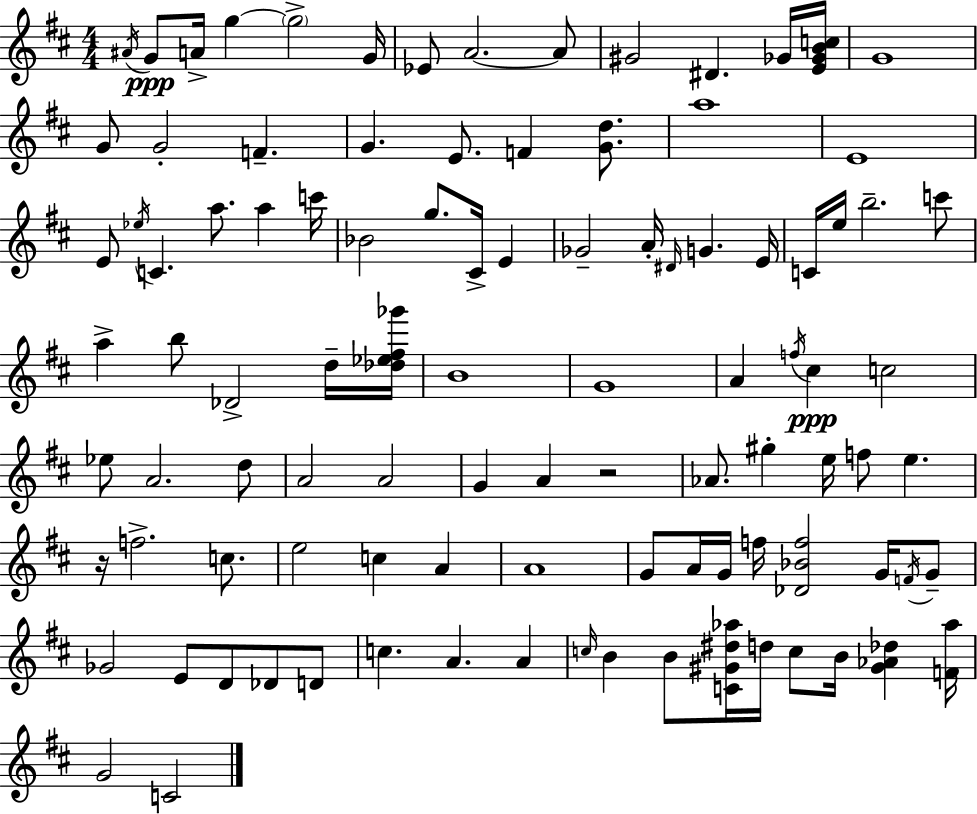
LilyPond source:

{
  \clef treble
  \numericTimeSignature
  \time 4/4
  \key d \major
  \acciaccatura { ais'16 }\ppp g'8 a'16-> g''4~ \parenthesize g''2-> g'16 | ees'8 a'2.~ a'8 | gis'2 dis'4. ges'16 <e' ges' b' c''>16 | g'1 | \break g'8 g'2-. f'4.-- | g'4. e'8. f'4 <g' d''>8. | a''1 | e'1 | \break e'8 \acciaccatura { ees''16 } c'4. a''8. a''4 c'''16 | bes'2 g''8. cis'16-> e'4 | ges'2-- a'16-. \grace { dis'16 } g'4. e'16 | c'16 e''16 b''2.-- c'''8 | \break a''4-> b''8 des'2-> d''16-- <des'' ees'' fis'' ges'''>16 | b'1 | g'1 | a'4 \acciaccatura { f''16 }\ppp cis''4 c''2 | \break ees''8 a'2. d''8 | a'2 a'2 | g'4 a'4 r2 | aes'8. gis''4-. e''16 f''8 e''4. | \break r16 f''2.-> c''8. | e''2 c''4 a'4 | a'1 | g'8 a'16 g'16 f''16 <des' bes' f''>2 g'16 \acciaccatura { f'16 } g'8-- | \break ges'2 e'8 d'8 des'8 d'8 | c''4. a'4. a'4 | \grace { c''16 } b'4 b'8 <c' gis' dis'' aes''>16 d''16 c''8 b'16 <gis' aes' des''>4 <f' aes''>16 | g'2 c'2 | \break \bar "|."
}